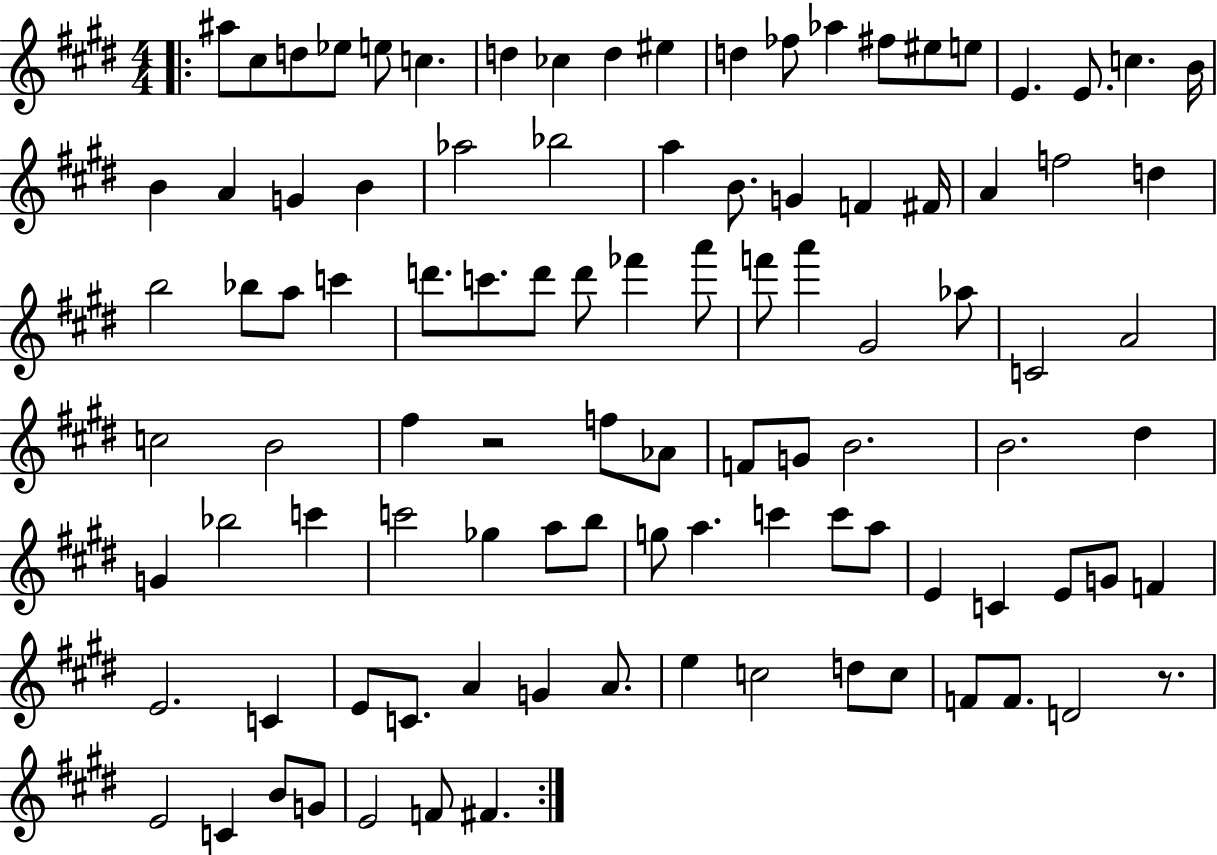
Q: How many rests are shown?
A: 2